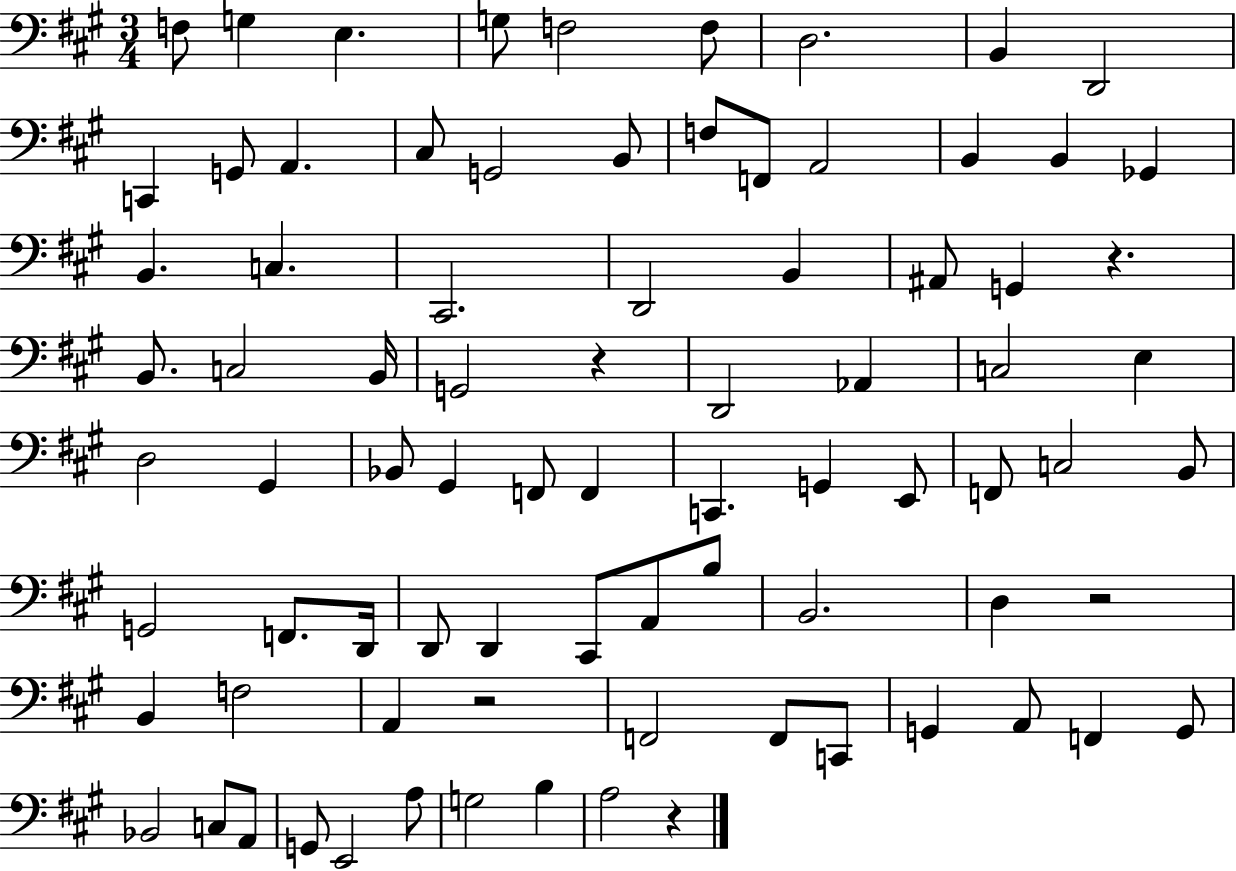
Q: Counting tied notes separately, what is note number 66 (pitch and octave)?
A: A2